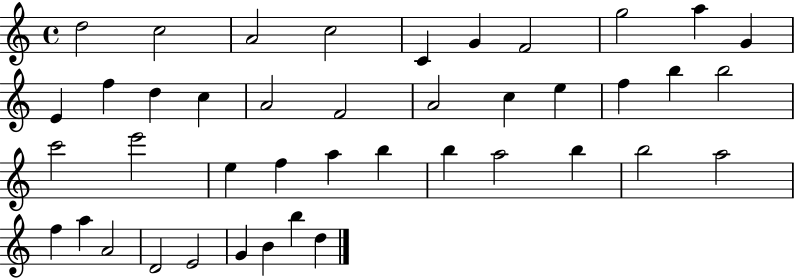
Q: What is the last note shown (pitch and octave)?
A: D5